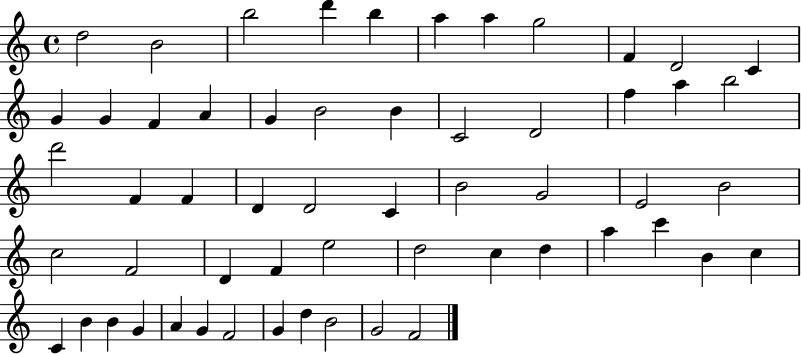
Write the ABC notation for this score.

X:1
T:
M:C
L:1/8
K:C
d4 B4 | b4 d'2 b2 | a2 a2 g4 | F2 D4 C2 |
G2 G2 F2 A2 | G2 B4 B2 | C4 D4 | f2 a2 b4 |
d'4 F2 F2 | D2 D4 C2 | B4 G4 | E4 B4 |
c4 F4 | D2 F2 e4 | d4 c2 d2 | a2 c'2 B2 c2 |
C2 B2 B2 G2 | A2 G2 F4 | G2 d2 B4 | G4 F4 |]